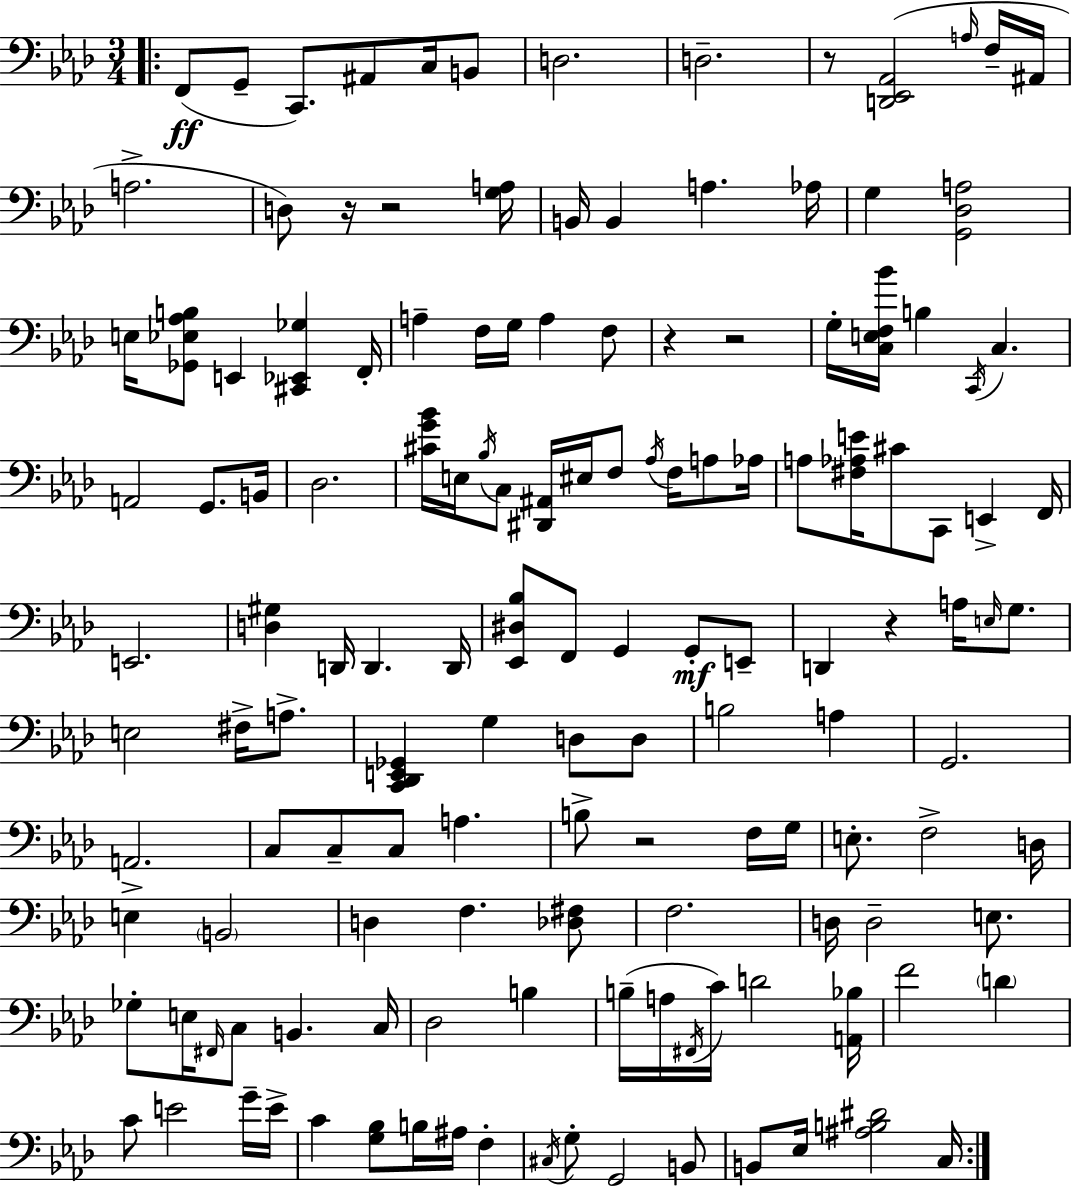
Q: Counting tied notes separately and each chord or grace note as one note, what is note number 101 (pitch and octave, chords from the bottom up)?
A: E3